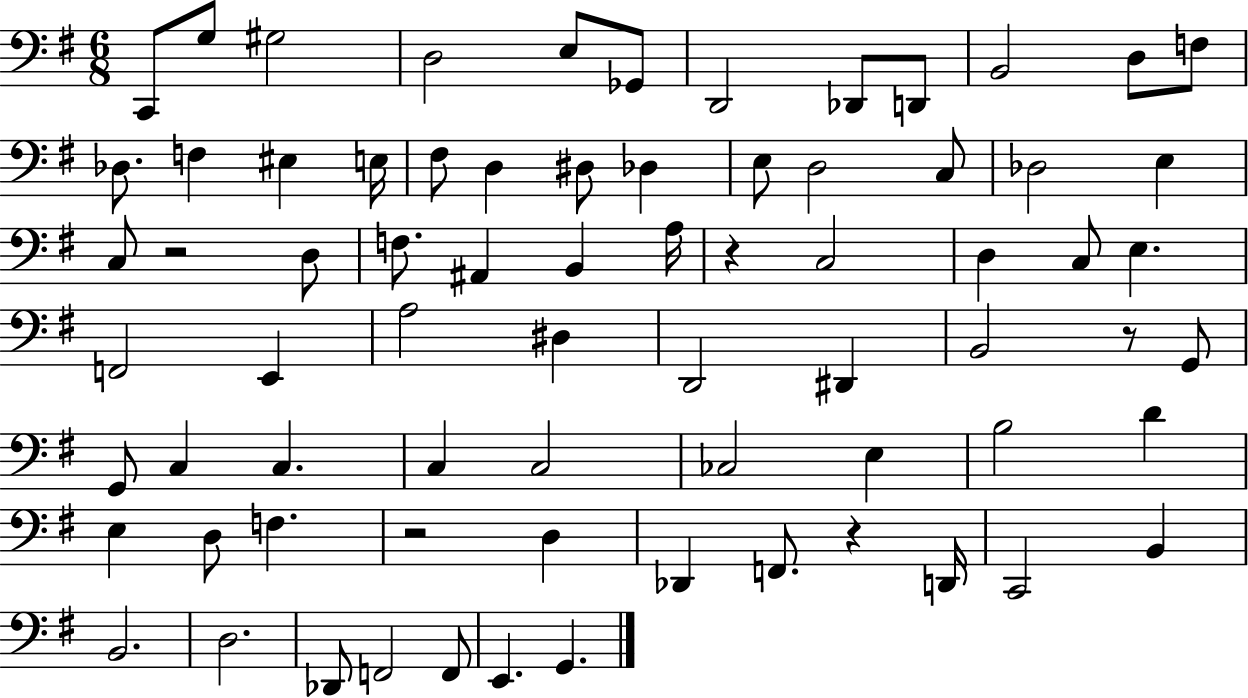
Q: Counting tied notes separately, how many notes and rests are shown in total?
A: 73